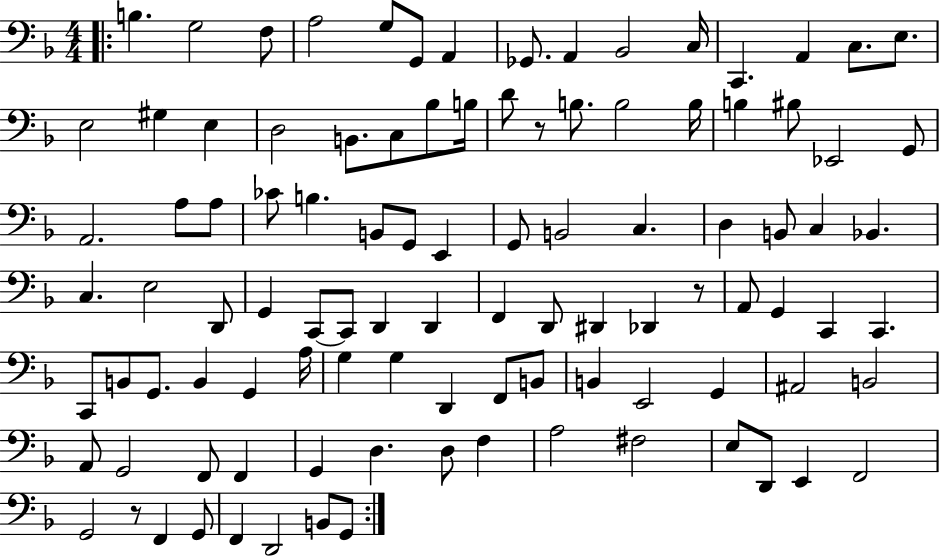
{
  \clef bass
  \numericTimeSignature
  \time 4/4
  \key f \major
  \repeat volta 2 { \bar ".|:" b4. g2 f8 | a2 g8 g,8 a,4 | ges,8. a,4 bes,2 c16 | c,4. a,4 c8. e8. | \break e2 gis4 e4 | d2 b,8. c8 bes8 b16 | d'8 r8 b8. b2 b16 | b4 bis8 ees,2 g,8 | \break a,2. a8 a8 | ces'8 b4. b,8 g,8 e,4 | g,8 b,2 c4. | d4 b,8 c4 bes,4. | \break c4. e2 d,8 | g,4 c,8~ c,8 d,4 d,4 | f,4 d,8 dis,4 des,4 r8 | a,8 g,4 c,4 c,4. | \break c,8 b,8 g,8. b,4 g,4 a16 | g4 g4 d,4 f,8 b,8 | b,4 e,2 g,4 | ais,2 b,2 | \break a,8 g,2 f,8 f,4 | g,4 d4. d8 f4 | a2 fis2 | e8 d,8 e,4 f,2 | \break g,2 r8 f,4 g,8 | f,4 d,2 b,8 g,8 | }
}